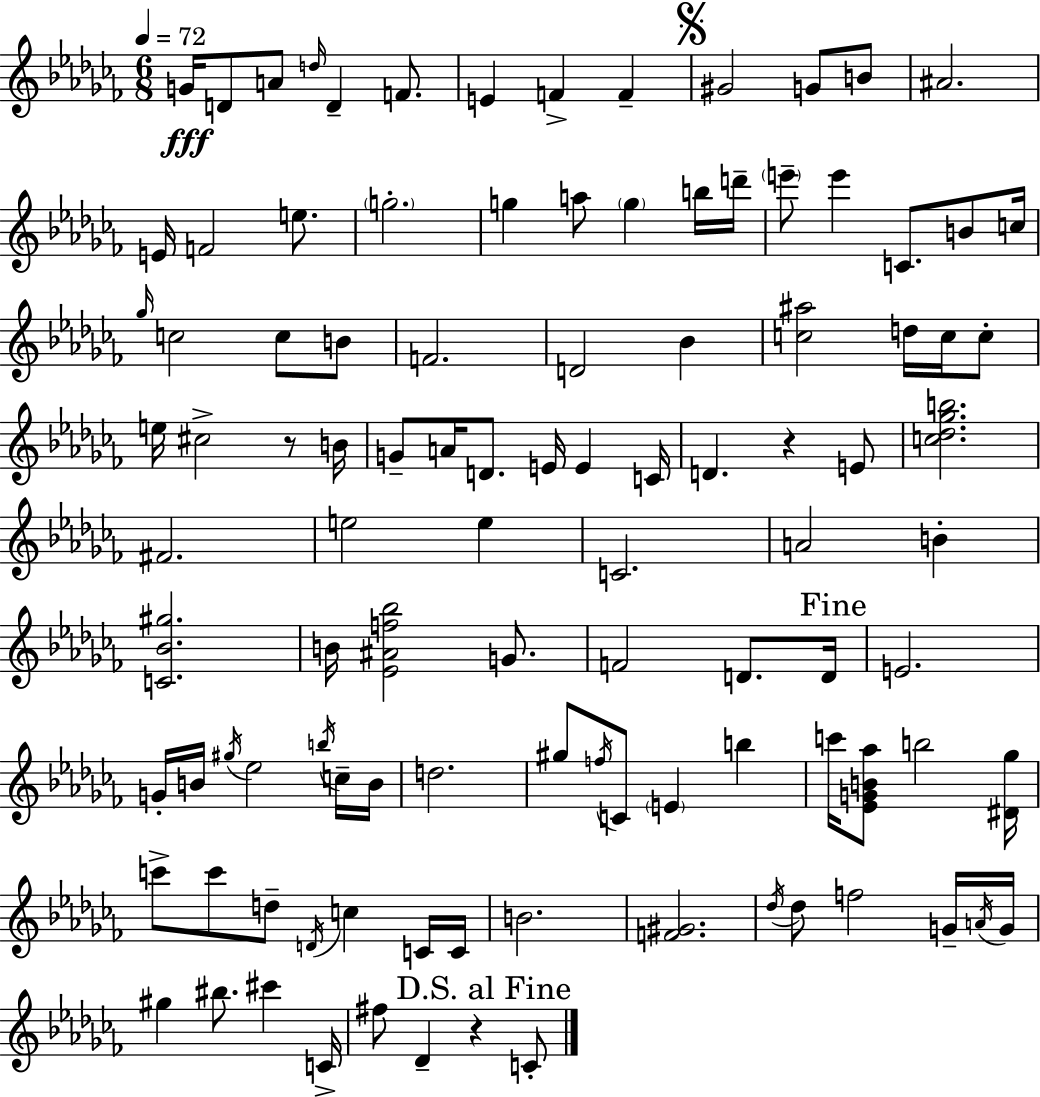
G4/s D4/e A4/e {D5/s} D4/q F4/e. E4/q F4/q F4/q G#4/h G4/e B4/e A#4/h. E4/s F4/h E5/e. G5/h. G5/q A5/e G5/q B5/s D6/s E6/e E6/q C4/e. B4/e C5/s {Gb5/s} C5/h C5/e B4/e F4/h. D4/h Bb4/q [C5,A#5]/h D5/s C5/s C5/e E5/s C#5/h R/e B4/s G4/e A4/s D4/e. E4/s E4/q C4/s D4/q. R/q E4/e [C5,Db5,Gb5,B5]/h. F#4/h. E5/h E5/q C4/h. A4/h B4/q [C4,Bb4,G#5]/h. B4/s [Eb4,A#4,F5,Bb5]/h G4/e. F4/h D4/e. D4/s E4/h. G4/s B4/s {G#5/s} Eb5/h {B5/s} C5/s B4/s D5/h. G#5/e {F5/s} C4/e E4/q B5/q C6/s [Eb4,G4,B4,Ab5]/e B5/h [D#4,Gb5]/s C6/e C6/e D5/e {D4/s} C5/q C4/s C4/s B4/h. [F4,G#4]/h. {Db5/s} Db5/e F5/h G4/s {A4/s} G4/s G#5/q B#5/e. C#6/q C4/s F#5/e Db4/q R/q C4/e